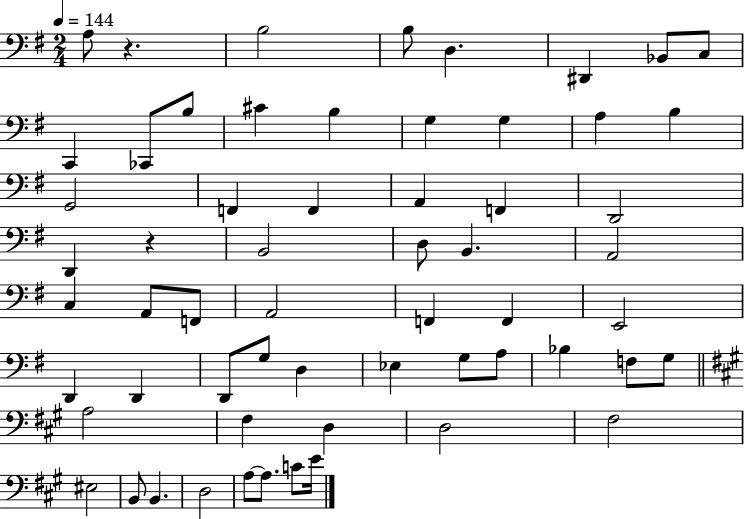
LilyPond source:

{
  \clef bass
  \numericTimeSignature
  \time 2/4
  \key g \major
  \tempo 4 = 144
  a8 r4. | b2 | b8 d4. | dis,4 bes,8 c8 | \break c,4 ces,8 b8 | cis'4 b4 | g4 g4 | a4 b4 | \break g,2 | f,4 f,4 | a,4 f,4 | d,2 | \break d,4 r4 | b,2 | d8 b,4. | a,2 | \break c4 a,8 f,8 | a,2 | f,4 f,4 | e,2 | \break d,4 d,4 | d,8 g8 d4 | ees4 g8 a8 | bes4 f8 g8 | \break \bar "||" \break \key a \major a2 | fis4 d4 | d2 | fis2 | \break eis2 | b,8 b,4. | d2 | a8~ a8. c'8 e'16 | \break \bar "|."
}